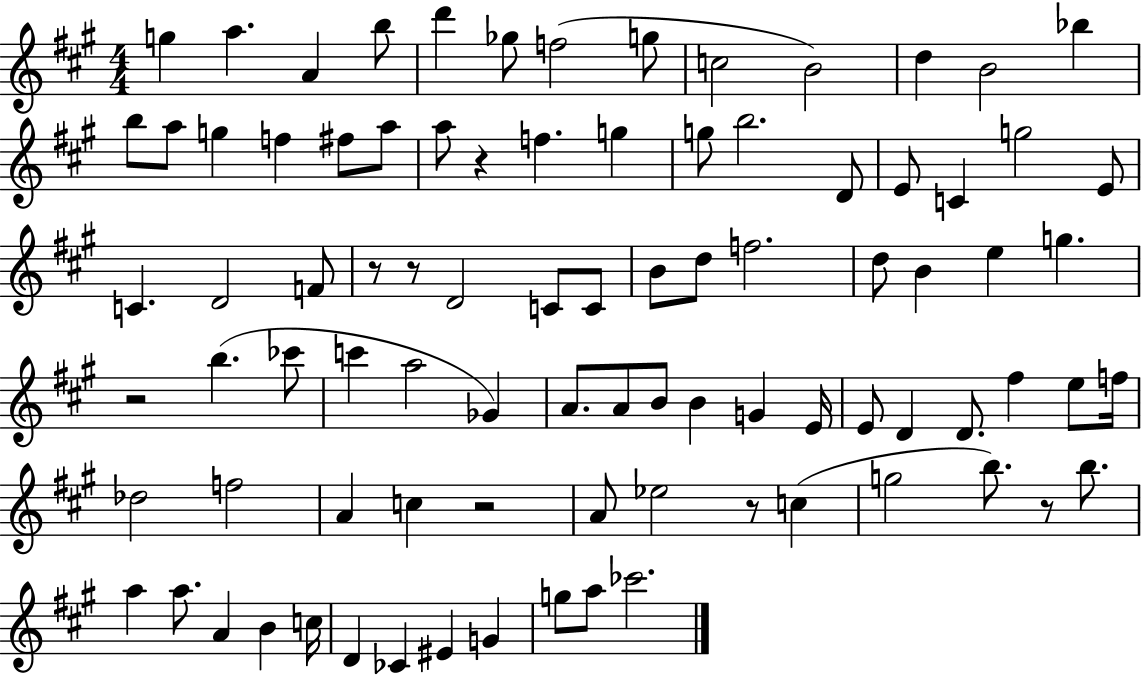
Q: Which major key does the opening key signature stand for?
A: A major